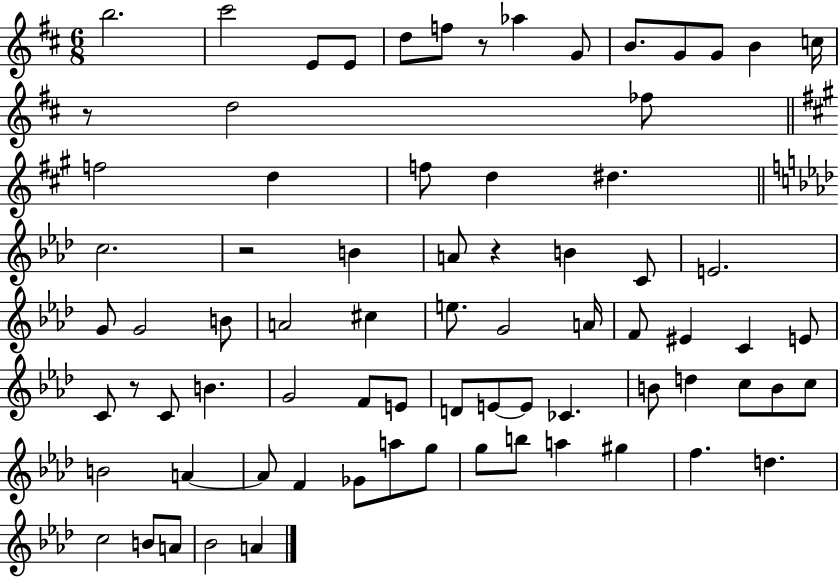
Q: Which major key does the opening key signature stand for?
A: D major